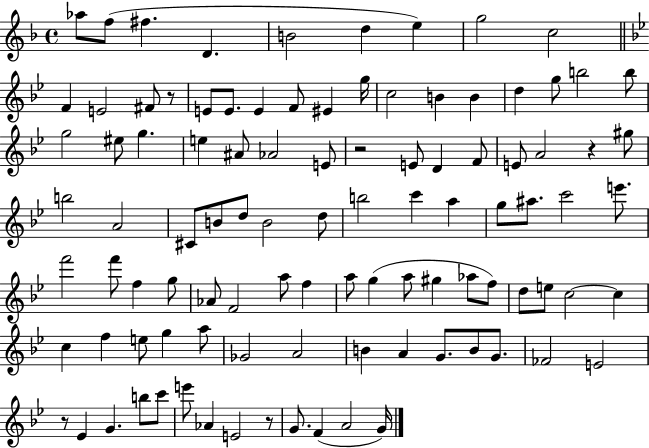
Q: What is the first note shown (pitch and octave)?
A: Ab5